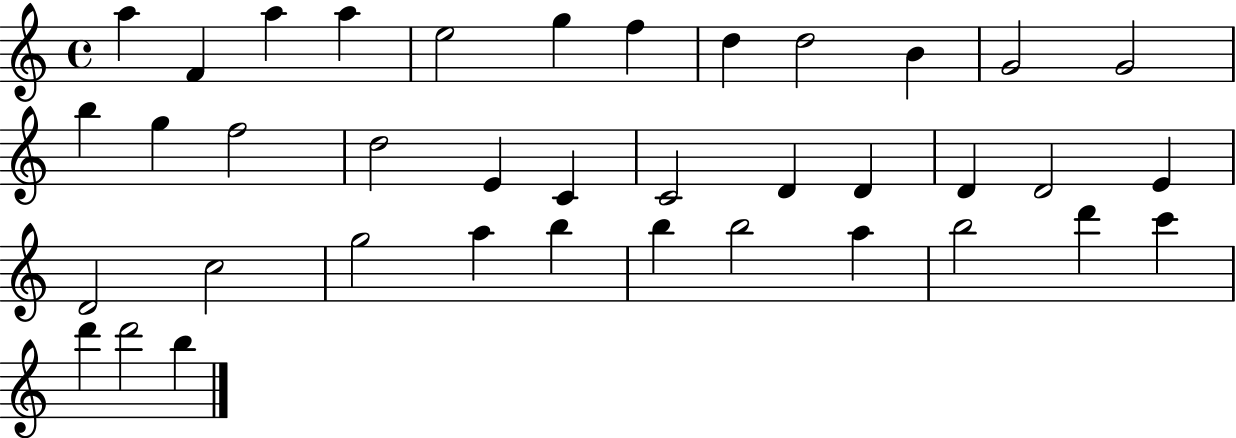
{
  \clef treble
  \time 4/4
  \defaultTimeSignature
  \key c \major
  a''4 f'4 a''4 a''4 | e''2 g''4 f''4 | d''4 d''2 b'4 | g'2 g'2 | \break b''4 g''4 f''2 | d''2 e'4 c'4 | c'2 d'4 d'4 | d'4 d'2 e'4 | \break d'2 c''2 | g''2 a''4 b''4 | b''4 b''2 a''4 | b''2 d'''4 c'''4 | \break d'''4 d'''2 b''4 | \bar "|."
}